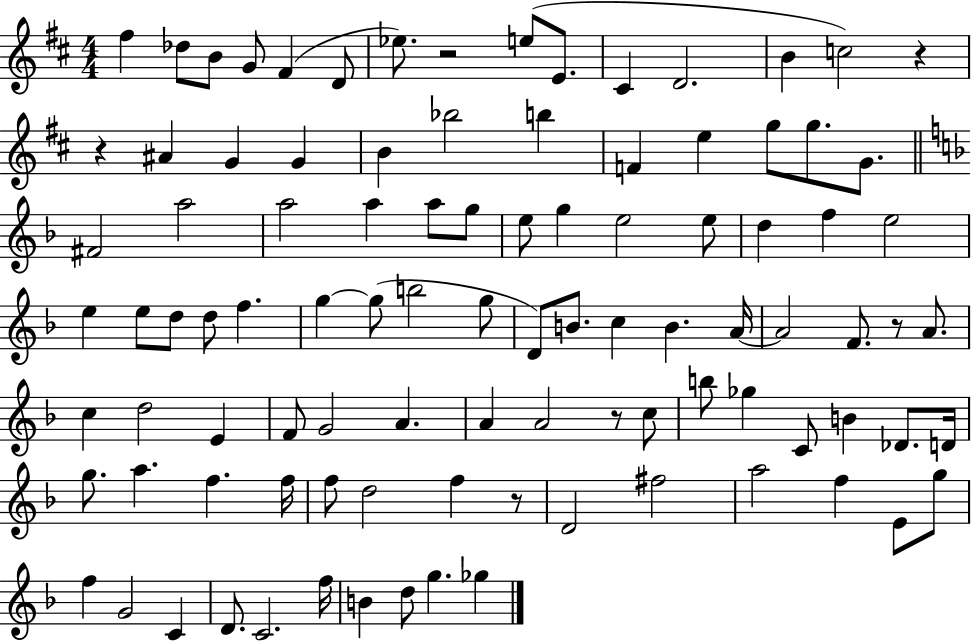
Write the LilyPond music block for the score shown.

{
  \clef treble
  \numericTimeSignature
  \time 4/4
  \key d \major
  fis''4 des''8 b'8 g'8 fis'4( d'8 | ees''8.) r2 e''8( e'8. | cis'4 d'2. | b'4 c''2) r4 | \break r4 ais'4 g'4 g'4 | b'4 bes''2 b''4 | f'4 e''4 g''8 g''8. g'8. | \bar "||" \break \key f \major fis'2 a''2 | a''2 a''4 a''8 g''8 | e''8 g''4 e''2 e''8 | d''4 f''4 e''2 | \break e''4 e''8 d''8 d''8 f''4. | g''4~ g''8( b''2 g''8 | d'8) b'8. c''4 b'4. a'16~ | a'2 f'8. r8 a'8. | \break c''4 d''2 e'4 | f'8 g'2 a'4. | a'4 a'2 r8 c''8 | b''8 ges''4 c'8 b'4 des'8. d'16 | \break g''8. a''4. f''4. f''16 | f''8 d''2 f''4 r8 | d'2 fis''2 | a''2 f''4 e'8 g''8 | \break f''4 g'2 c'4 | d'8. c'2. f''16 | b'4 d''8 g''4. ges''4 | \bar "|."
}